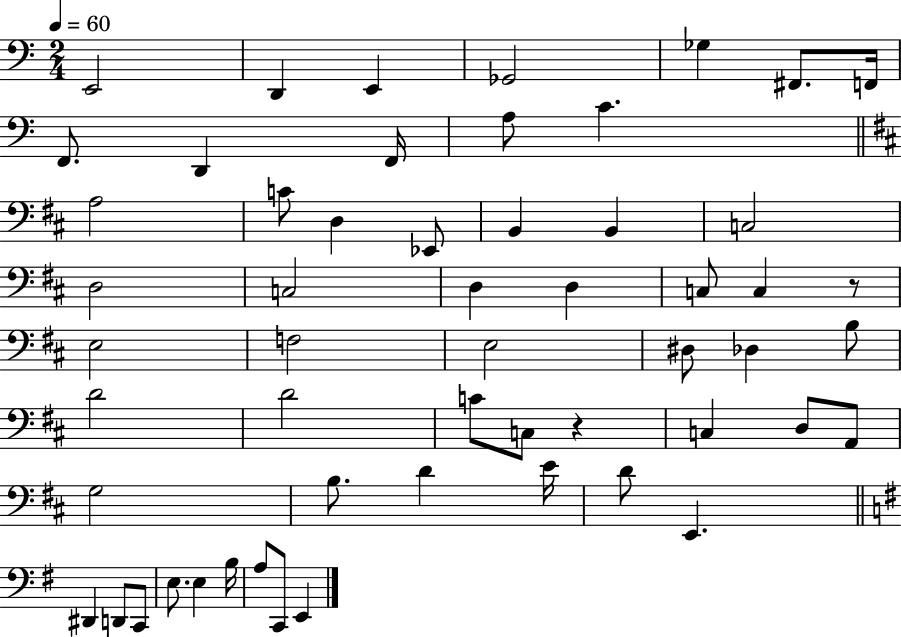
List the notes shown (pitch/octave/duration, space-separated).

E2/h D2/q E2/q Gb2/h Gb3/q F#2/e. F2/s F2/e. D2/q F2/s A3/e C4/q. A3/h C4/e D3/q Eb2/e B2/q B2/q C3/h D3/h C3/h D3/q D3/q C3/e C3/q R/e E3/h F3/h E3/h D#3/e Db3/q B3/e D4/h D4/h C4/e C3/e R/q C3/q D3/e A2/e G3/h B3/e. D4/q E4/s D4/e E2/q. D#2/q D2/e C2/e E3/e. E3/q B3/s A3/e C2/e E2/q